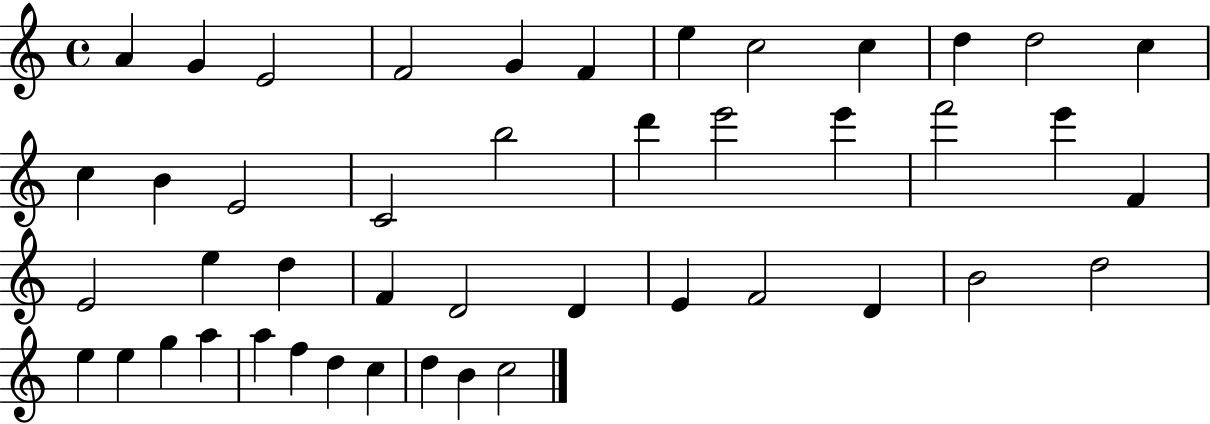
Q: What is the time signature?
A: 4/4